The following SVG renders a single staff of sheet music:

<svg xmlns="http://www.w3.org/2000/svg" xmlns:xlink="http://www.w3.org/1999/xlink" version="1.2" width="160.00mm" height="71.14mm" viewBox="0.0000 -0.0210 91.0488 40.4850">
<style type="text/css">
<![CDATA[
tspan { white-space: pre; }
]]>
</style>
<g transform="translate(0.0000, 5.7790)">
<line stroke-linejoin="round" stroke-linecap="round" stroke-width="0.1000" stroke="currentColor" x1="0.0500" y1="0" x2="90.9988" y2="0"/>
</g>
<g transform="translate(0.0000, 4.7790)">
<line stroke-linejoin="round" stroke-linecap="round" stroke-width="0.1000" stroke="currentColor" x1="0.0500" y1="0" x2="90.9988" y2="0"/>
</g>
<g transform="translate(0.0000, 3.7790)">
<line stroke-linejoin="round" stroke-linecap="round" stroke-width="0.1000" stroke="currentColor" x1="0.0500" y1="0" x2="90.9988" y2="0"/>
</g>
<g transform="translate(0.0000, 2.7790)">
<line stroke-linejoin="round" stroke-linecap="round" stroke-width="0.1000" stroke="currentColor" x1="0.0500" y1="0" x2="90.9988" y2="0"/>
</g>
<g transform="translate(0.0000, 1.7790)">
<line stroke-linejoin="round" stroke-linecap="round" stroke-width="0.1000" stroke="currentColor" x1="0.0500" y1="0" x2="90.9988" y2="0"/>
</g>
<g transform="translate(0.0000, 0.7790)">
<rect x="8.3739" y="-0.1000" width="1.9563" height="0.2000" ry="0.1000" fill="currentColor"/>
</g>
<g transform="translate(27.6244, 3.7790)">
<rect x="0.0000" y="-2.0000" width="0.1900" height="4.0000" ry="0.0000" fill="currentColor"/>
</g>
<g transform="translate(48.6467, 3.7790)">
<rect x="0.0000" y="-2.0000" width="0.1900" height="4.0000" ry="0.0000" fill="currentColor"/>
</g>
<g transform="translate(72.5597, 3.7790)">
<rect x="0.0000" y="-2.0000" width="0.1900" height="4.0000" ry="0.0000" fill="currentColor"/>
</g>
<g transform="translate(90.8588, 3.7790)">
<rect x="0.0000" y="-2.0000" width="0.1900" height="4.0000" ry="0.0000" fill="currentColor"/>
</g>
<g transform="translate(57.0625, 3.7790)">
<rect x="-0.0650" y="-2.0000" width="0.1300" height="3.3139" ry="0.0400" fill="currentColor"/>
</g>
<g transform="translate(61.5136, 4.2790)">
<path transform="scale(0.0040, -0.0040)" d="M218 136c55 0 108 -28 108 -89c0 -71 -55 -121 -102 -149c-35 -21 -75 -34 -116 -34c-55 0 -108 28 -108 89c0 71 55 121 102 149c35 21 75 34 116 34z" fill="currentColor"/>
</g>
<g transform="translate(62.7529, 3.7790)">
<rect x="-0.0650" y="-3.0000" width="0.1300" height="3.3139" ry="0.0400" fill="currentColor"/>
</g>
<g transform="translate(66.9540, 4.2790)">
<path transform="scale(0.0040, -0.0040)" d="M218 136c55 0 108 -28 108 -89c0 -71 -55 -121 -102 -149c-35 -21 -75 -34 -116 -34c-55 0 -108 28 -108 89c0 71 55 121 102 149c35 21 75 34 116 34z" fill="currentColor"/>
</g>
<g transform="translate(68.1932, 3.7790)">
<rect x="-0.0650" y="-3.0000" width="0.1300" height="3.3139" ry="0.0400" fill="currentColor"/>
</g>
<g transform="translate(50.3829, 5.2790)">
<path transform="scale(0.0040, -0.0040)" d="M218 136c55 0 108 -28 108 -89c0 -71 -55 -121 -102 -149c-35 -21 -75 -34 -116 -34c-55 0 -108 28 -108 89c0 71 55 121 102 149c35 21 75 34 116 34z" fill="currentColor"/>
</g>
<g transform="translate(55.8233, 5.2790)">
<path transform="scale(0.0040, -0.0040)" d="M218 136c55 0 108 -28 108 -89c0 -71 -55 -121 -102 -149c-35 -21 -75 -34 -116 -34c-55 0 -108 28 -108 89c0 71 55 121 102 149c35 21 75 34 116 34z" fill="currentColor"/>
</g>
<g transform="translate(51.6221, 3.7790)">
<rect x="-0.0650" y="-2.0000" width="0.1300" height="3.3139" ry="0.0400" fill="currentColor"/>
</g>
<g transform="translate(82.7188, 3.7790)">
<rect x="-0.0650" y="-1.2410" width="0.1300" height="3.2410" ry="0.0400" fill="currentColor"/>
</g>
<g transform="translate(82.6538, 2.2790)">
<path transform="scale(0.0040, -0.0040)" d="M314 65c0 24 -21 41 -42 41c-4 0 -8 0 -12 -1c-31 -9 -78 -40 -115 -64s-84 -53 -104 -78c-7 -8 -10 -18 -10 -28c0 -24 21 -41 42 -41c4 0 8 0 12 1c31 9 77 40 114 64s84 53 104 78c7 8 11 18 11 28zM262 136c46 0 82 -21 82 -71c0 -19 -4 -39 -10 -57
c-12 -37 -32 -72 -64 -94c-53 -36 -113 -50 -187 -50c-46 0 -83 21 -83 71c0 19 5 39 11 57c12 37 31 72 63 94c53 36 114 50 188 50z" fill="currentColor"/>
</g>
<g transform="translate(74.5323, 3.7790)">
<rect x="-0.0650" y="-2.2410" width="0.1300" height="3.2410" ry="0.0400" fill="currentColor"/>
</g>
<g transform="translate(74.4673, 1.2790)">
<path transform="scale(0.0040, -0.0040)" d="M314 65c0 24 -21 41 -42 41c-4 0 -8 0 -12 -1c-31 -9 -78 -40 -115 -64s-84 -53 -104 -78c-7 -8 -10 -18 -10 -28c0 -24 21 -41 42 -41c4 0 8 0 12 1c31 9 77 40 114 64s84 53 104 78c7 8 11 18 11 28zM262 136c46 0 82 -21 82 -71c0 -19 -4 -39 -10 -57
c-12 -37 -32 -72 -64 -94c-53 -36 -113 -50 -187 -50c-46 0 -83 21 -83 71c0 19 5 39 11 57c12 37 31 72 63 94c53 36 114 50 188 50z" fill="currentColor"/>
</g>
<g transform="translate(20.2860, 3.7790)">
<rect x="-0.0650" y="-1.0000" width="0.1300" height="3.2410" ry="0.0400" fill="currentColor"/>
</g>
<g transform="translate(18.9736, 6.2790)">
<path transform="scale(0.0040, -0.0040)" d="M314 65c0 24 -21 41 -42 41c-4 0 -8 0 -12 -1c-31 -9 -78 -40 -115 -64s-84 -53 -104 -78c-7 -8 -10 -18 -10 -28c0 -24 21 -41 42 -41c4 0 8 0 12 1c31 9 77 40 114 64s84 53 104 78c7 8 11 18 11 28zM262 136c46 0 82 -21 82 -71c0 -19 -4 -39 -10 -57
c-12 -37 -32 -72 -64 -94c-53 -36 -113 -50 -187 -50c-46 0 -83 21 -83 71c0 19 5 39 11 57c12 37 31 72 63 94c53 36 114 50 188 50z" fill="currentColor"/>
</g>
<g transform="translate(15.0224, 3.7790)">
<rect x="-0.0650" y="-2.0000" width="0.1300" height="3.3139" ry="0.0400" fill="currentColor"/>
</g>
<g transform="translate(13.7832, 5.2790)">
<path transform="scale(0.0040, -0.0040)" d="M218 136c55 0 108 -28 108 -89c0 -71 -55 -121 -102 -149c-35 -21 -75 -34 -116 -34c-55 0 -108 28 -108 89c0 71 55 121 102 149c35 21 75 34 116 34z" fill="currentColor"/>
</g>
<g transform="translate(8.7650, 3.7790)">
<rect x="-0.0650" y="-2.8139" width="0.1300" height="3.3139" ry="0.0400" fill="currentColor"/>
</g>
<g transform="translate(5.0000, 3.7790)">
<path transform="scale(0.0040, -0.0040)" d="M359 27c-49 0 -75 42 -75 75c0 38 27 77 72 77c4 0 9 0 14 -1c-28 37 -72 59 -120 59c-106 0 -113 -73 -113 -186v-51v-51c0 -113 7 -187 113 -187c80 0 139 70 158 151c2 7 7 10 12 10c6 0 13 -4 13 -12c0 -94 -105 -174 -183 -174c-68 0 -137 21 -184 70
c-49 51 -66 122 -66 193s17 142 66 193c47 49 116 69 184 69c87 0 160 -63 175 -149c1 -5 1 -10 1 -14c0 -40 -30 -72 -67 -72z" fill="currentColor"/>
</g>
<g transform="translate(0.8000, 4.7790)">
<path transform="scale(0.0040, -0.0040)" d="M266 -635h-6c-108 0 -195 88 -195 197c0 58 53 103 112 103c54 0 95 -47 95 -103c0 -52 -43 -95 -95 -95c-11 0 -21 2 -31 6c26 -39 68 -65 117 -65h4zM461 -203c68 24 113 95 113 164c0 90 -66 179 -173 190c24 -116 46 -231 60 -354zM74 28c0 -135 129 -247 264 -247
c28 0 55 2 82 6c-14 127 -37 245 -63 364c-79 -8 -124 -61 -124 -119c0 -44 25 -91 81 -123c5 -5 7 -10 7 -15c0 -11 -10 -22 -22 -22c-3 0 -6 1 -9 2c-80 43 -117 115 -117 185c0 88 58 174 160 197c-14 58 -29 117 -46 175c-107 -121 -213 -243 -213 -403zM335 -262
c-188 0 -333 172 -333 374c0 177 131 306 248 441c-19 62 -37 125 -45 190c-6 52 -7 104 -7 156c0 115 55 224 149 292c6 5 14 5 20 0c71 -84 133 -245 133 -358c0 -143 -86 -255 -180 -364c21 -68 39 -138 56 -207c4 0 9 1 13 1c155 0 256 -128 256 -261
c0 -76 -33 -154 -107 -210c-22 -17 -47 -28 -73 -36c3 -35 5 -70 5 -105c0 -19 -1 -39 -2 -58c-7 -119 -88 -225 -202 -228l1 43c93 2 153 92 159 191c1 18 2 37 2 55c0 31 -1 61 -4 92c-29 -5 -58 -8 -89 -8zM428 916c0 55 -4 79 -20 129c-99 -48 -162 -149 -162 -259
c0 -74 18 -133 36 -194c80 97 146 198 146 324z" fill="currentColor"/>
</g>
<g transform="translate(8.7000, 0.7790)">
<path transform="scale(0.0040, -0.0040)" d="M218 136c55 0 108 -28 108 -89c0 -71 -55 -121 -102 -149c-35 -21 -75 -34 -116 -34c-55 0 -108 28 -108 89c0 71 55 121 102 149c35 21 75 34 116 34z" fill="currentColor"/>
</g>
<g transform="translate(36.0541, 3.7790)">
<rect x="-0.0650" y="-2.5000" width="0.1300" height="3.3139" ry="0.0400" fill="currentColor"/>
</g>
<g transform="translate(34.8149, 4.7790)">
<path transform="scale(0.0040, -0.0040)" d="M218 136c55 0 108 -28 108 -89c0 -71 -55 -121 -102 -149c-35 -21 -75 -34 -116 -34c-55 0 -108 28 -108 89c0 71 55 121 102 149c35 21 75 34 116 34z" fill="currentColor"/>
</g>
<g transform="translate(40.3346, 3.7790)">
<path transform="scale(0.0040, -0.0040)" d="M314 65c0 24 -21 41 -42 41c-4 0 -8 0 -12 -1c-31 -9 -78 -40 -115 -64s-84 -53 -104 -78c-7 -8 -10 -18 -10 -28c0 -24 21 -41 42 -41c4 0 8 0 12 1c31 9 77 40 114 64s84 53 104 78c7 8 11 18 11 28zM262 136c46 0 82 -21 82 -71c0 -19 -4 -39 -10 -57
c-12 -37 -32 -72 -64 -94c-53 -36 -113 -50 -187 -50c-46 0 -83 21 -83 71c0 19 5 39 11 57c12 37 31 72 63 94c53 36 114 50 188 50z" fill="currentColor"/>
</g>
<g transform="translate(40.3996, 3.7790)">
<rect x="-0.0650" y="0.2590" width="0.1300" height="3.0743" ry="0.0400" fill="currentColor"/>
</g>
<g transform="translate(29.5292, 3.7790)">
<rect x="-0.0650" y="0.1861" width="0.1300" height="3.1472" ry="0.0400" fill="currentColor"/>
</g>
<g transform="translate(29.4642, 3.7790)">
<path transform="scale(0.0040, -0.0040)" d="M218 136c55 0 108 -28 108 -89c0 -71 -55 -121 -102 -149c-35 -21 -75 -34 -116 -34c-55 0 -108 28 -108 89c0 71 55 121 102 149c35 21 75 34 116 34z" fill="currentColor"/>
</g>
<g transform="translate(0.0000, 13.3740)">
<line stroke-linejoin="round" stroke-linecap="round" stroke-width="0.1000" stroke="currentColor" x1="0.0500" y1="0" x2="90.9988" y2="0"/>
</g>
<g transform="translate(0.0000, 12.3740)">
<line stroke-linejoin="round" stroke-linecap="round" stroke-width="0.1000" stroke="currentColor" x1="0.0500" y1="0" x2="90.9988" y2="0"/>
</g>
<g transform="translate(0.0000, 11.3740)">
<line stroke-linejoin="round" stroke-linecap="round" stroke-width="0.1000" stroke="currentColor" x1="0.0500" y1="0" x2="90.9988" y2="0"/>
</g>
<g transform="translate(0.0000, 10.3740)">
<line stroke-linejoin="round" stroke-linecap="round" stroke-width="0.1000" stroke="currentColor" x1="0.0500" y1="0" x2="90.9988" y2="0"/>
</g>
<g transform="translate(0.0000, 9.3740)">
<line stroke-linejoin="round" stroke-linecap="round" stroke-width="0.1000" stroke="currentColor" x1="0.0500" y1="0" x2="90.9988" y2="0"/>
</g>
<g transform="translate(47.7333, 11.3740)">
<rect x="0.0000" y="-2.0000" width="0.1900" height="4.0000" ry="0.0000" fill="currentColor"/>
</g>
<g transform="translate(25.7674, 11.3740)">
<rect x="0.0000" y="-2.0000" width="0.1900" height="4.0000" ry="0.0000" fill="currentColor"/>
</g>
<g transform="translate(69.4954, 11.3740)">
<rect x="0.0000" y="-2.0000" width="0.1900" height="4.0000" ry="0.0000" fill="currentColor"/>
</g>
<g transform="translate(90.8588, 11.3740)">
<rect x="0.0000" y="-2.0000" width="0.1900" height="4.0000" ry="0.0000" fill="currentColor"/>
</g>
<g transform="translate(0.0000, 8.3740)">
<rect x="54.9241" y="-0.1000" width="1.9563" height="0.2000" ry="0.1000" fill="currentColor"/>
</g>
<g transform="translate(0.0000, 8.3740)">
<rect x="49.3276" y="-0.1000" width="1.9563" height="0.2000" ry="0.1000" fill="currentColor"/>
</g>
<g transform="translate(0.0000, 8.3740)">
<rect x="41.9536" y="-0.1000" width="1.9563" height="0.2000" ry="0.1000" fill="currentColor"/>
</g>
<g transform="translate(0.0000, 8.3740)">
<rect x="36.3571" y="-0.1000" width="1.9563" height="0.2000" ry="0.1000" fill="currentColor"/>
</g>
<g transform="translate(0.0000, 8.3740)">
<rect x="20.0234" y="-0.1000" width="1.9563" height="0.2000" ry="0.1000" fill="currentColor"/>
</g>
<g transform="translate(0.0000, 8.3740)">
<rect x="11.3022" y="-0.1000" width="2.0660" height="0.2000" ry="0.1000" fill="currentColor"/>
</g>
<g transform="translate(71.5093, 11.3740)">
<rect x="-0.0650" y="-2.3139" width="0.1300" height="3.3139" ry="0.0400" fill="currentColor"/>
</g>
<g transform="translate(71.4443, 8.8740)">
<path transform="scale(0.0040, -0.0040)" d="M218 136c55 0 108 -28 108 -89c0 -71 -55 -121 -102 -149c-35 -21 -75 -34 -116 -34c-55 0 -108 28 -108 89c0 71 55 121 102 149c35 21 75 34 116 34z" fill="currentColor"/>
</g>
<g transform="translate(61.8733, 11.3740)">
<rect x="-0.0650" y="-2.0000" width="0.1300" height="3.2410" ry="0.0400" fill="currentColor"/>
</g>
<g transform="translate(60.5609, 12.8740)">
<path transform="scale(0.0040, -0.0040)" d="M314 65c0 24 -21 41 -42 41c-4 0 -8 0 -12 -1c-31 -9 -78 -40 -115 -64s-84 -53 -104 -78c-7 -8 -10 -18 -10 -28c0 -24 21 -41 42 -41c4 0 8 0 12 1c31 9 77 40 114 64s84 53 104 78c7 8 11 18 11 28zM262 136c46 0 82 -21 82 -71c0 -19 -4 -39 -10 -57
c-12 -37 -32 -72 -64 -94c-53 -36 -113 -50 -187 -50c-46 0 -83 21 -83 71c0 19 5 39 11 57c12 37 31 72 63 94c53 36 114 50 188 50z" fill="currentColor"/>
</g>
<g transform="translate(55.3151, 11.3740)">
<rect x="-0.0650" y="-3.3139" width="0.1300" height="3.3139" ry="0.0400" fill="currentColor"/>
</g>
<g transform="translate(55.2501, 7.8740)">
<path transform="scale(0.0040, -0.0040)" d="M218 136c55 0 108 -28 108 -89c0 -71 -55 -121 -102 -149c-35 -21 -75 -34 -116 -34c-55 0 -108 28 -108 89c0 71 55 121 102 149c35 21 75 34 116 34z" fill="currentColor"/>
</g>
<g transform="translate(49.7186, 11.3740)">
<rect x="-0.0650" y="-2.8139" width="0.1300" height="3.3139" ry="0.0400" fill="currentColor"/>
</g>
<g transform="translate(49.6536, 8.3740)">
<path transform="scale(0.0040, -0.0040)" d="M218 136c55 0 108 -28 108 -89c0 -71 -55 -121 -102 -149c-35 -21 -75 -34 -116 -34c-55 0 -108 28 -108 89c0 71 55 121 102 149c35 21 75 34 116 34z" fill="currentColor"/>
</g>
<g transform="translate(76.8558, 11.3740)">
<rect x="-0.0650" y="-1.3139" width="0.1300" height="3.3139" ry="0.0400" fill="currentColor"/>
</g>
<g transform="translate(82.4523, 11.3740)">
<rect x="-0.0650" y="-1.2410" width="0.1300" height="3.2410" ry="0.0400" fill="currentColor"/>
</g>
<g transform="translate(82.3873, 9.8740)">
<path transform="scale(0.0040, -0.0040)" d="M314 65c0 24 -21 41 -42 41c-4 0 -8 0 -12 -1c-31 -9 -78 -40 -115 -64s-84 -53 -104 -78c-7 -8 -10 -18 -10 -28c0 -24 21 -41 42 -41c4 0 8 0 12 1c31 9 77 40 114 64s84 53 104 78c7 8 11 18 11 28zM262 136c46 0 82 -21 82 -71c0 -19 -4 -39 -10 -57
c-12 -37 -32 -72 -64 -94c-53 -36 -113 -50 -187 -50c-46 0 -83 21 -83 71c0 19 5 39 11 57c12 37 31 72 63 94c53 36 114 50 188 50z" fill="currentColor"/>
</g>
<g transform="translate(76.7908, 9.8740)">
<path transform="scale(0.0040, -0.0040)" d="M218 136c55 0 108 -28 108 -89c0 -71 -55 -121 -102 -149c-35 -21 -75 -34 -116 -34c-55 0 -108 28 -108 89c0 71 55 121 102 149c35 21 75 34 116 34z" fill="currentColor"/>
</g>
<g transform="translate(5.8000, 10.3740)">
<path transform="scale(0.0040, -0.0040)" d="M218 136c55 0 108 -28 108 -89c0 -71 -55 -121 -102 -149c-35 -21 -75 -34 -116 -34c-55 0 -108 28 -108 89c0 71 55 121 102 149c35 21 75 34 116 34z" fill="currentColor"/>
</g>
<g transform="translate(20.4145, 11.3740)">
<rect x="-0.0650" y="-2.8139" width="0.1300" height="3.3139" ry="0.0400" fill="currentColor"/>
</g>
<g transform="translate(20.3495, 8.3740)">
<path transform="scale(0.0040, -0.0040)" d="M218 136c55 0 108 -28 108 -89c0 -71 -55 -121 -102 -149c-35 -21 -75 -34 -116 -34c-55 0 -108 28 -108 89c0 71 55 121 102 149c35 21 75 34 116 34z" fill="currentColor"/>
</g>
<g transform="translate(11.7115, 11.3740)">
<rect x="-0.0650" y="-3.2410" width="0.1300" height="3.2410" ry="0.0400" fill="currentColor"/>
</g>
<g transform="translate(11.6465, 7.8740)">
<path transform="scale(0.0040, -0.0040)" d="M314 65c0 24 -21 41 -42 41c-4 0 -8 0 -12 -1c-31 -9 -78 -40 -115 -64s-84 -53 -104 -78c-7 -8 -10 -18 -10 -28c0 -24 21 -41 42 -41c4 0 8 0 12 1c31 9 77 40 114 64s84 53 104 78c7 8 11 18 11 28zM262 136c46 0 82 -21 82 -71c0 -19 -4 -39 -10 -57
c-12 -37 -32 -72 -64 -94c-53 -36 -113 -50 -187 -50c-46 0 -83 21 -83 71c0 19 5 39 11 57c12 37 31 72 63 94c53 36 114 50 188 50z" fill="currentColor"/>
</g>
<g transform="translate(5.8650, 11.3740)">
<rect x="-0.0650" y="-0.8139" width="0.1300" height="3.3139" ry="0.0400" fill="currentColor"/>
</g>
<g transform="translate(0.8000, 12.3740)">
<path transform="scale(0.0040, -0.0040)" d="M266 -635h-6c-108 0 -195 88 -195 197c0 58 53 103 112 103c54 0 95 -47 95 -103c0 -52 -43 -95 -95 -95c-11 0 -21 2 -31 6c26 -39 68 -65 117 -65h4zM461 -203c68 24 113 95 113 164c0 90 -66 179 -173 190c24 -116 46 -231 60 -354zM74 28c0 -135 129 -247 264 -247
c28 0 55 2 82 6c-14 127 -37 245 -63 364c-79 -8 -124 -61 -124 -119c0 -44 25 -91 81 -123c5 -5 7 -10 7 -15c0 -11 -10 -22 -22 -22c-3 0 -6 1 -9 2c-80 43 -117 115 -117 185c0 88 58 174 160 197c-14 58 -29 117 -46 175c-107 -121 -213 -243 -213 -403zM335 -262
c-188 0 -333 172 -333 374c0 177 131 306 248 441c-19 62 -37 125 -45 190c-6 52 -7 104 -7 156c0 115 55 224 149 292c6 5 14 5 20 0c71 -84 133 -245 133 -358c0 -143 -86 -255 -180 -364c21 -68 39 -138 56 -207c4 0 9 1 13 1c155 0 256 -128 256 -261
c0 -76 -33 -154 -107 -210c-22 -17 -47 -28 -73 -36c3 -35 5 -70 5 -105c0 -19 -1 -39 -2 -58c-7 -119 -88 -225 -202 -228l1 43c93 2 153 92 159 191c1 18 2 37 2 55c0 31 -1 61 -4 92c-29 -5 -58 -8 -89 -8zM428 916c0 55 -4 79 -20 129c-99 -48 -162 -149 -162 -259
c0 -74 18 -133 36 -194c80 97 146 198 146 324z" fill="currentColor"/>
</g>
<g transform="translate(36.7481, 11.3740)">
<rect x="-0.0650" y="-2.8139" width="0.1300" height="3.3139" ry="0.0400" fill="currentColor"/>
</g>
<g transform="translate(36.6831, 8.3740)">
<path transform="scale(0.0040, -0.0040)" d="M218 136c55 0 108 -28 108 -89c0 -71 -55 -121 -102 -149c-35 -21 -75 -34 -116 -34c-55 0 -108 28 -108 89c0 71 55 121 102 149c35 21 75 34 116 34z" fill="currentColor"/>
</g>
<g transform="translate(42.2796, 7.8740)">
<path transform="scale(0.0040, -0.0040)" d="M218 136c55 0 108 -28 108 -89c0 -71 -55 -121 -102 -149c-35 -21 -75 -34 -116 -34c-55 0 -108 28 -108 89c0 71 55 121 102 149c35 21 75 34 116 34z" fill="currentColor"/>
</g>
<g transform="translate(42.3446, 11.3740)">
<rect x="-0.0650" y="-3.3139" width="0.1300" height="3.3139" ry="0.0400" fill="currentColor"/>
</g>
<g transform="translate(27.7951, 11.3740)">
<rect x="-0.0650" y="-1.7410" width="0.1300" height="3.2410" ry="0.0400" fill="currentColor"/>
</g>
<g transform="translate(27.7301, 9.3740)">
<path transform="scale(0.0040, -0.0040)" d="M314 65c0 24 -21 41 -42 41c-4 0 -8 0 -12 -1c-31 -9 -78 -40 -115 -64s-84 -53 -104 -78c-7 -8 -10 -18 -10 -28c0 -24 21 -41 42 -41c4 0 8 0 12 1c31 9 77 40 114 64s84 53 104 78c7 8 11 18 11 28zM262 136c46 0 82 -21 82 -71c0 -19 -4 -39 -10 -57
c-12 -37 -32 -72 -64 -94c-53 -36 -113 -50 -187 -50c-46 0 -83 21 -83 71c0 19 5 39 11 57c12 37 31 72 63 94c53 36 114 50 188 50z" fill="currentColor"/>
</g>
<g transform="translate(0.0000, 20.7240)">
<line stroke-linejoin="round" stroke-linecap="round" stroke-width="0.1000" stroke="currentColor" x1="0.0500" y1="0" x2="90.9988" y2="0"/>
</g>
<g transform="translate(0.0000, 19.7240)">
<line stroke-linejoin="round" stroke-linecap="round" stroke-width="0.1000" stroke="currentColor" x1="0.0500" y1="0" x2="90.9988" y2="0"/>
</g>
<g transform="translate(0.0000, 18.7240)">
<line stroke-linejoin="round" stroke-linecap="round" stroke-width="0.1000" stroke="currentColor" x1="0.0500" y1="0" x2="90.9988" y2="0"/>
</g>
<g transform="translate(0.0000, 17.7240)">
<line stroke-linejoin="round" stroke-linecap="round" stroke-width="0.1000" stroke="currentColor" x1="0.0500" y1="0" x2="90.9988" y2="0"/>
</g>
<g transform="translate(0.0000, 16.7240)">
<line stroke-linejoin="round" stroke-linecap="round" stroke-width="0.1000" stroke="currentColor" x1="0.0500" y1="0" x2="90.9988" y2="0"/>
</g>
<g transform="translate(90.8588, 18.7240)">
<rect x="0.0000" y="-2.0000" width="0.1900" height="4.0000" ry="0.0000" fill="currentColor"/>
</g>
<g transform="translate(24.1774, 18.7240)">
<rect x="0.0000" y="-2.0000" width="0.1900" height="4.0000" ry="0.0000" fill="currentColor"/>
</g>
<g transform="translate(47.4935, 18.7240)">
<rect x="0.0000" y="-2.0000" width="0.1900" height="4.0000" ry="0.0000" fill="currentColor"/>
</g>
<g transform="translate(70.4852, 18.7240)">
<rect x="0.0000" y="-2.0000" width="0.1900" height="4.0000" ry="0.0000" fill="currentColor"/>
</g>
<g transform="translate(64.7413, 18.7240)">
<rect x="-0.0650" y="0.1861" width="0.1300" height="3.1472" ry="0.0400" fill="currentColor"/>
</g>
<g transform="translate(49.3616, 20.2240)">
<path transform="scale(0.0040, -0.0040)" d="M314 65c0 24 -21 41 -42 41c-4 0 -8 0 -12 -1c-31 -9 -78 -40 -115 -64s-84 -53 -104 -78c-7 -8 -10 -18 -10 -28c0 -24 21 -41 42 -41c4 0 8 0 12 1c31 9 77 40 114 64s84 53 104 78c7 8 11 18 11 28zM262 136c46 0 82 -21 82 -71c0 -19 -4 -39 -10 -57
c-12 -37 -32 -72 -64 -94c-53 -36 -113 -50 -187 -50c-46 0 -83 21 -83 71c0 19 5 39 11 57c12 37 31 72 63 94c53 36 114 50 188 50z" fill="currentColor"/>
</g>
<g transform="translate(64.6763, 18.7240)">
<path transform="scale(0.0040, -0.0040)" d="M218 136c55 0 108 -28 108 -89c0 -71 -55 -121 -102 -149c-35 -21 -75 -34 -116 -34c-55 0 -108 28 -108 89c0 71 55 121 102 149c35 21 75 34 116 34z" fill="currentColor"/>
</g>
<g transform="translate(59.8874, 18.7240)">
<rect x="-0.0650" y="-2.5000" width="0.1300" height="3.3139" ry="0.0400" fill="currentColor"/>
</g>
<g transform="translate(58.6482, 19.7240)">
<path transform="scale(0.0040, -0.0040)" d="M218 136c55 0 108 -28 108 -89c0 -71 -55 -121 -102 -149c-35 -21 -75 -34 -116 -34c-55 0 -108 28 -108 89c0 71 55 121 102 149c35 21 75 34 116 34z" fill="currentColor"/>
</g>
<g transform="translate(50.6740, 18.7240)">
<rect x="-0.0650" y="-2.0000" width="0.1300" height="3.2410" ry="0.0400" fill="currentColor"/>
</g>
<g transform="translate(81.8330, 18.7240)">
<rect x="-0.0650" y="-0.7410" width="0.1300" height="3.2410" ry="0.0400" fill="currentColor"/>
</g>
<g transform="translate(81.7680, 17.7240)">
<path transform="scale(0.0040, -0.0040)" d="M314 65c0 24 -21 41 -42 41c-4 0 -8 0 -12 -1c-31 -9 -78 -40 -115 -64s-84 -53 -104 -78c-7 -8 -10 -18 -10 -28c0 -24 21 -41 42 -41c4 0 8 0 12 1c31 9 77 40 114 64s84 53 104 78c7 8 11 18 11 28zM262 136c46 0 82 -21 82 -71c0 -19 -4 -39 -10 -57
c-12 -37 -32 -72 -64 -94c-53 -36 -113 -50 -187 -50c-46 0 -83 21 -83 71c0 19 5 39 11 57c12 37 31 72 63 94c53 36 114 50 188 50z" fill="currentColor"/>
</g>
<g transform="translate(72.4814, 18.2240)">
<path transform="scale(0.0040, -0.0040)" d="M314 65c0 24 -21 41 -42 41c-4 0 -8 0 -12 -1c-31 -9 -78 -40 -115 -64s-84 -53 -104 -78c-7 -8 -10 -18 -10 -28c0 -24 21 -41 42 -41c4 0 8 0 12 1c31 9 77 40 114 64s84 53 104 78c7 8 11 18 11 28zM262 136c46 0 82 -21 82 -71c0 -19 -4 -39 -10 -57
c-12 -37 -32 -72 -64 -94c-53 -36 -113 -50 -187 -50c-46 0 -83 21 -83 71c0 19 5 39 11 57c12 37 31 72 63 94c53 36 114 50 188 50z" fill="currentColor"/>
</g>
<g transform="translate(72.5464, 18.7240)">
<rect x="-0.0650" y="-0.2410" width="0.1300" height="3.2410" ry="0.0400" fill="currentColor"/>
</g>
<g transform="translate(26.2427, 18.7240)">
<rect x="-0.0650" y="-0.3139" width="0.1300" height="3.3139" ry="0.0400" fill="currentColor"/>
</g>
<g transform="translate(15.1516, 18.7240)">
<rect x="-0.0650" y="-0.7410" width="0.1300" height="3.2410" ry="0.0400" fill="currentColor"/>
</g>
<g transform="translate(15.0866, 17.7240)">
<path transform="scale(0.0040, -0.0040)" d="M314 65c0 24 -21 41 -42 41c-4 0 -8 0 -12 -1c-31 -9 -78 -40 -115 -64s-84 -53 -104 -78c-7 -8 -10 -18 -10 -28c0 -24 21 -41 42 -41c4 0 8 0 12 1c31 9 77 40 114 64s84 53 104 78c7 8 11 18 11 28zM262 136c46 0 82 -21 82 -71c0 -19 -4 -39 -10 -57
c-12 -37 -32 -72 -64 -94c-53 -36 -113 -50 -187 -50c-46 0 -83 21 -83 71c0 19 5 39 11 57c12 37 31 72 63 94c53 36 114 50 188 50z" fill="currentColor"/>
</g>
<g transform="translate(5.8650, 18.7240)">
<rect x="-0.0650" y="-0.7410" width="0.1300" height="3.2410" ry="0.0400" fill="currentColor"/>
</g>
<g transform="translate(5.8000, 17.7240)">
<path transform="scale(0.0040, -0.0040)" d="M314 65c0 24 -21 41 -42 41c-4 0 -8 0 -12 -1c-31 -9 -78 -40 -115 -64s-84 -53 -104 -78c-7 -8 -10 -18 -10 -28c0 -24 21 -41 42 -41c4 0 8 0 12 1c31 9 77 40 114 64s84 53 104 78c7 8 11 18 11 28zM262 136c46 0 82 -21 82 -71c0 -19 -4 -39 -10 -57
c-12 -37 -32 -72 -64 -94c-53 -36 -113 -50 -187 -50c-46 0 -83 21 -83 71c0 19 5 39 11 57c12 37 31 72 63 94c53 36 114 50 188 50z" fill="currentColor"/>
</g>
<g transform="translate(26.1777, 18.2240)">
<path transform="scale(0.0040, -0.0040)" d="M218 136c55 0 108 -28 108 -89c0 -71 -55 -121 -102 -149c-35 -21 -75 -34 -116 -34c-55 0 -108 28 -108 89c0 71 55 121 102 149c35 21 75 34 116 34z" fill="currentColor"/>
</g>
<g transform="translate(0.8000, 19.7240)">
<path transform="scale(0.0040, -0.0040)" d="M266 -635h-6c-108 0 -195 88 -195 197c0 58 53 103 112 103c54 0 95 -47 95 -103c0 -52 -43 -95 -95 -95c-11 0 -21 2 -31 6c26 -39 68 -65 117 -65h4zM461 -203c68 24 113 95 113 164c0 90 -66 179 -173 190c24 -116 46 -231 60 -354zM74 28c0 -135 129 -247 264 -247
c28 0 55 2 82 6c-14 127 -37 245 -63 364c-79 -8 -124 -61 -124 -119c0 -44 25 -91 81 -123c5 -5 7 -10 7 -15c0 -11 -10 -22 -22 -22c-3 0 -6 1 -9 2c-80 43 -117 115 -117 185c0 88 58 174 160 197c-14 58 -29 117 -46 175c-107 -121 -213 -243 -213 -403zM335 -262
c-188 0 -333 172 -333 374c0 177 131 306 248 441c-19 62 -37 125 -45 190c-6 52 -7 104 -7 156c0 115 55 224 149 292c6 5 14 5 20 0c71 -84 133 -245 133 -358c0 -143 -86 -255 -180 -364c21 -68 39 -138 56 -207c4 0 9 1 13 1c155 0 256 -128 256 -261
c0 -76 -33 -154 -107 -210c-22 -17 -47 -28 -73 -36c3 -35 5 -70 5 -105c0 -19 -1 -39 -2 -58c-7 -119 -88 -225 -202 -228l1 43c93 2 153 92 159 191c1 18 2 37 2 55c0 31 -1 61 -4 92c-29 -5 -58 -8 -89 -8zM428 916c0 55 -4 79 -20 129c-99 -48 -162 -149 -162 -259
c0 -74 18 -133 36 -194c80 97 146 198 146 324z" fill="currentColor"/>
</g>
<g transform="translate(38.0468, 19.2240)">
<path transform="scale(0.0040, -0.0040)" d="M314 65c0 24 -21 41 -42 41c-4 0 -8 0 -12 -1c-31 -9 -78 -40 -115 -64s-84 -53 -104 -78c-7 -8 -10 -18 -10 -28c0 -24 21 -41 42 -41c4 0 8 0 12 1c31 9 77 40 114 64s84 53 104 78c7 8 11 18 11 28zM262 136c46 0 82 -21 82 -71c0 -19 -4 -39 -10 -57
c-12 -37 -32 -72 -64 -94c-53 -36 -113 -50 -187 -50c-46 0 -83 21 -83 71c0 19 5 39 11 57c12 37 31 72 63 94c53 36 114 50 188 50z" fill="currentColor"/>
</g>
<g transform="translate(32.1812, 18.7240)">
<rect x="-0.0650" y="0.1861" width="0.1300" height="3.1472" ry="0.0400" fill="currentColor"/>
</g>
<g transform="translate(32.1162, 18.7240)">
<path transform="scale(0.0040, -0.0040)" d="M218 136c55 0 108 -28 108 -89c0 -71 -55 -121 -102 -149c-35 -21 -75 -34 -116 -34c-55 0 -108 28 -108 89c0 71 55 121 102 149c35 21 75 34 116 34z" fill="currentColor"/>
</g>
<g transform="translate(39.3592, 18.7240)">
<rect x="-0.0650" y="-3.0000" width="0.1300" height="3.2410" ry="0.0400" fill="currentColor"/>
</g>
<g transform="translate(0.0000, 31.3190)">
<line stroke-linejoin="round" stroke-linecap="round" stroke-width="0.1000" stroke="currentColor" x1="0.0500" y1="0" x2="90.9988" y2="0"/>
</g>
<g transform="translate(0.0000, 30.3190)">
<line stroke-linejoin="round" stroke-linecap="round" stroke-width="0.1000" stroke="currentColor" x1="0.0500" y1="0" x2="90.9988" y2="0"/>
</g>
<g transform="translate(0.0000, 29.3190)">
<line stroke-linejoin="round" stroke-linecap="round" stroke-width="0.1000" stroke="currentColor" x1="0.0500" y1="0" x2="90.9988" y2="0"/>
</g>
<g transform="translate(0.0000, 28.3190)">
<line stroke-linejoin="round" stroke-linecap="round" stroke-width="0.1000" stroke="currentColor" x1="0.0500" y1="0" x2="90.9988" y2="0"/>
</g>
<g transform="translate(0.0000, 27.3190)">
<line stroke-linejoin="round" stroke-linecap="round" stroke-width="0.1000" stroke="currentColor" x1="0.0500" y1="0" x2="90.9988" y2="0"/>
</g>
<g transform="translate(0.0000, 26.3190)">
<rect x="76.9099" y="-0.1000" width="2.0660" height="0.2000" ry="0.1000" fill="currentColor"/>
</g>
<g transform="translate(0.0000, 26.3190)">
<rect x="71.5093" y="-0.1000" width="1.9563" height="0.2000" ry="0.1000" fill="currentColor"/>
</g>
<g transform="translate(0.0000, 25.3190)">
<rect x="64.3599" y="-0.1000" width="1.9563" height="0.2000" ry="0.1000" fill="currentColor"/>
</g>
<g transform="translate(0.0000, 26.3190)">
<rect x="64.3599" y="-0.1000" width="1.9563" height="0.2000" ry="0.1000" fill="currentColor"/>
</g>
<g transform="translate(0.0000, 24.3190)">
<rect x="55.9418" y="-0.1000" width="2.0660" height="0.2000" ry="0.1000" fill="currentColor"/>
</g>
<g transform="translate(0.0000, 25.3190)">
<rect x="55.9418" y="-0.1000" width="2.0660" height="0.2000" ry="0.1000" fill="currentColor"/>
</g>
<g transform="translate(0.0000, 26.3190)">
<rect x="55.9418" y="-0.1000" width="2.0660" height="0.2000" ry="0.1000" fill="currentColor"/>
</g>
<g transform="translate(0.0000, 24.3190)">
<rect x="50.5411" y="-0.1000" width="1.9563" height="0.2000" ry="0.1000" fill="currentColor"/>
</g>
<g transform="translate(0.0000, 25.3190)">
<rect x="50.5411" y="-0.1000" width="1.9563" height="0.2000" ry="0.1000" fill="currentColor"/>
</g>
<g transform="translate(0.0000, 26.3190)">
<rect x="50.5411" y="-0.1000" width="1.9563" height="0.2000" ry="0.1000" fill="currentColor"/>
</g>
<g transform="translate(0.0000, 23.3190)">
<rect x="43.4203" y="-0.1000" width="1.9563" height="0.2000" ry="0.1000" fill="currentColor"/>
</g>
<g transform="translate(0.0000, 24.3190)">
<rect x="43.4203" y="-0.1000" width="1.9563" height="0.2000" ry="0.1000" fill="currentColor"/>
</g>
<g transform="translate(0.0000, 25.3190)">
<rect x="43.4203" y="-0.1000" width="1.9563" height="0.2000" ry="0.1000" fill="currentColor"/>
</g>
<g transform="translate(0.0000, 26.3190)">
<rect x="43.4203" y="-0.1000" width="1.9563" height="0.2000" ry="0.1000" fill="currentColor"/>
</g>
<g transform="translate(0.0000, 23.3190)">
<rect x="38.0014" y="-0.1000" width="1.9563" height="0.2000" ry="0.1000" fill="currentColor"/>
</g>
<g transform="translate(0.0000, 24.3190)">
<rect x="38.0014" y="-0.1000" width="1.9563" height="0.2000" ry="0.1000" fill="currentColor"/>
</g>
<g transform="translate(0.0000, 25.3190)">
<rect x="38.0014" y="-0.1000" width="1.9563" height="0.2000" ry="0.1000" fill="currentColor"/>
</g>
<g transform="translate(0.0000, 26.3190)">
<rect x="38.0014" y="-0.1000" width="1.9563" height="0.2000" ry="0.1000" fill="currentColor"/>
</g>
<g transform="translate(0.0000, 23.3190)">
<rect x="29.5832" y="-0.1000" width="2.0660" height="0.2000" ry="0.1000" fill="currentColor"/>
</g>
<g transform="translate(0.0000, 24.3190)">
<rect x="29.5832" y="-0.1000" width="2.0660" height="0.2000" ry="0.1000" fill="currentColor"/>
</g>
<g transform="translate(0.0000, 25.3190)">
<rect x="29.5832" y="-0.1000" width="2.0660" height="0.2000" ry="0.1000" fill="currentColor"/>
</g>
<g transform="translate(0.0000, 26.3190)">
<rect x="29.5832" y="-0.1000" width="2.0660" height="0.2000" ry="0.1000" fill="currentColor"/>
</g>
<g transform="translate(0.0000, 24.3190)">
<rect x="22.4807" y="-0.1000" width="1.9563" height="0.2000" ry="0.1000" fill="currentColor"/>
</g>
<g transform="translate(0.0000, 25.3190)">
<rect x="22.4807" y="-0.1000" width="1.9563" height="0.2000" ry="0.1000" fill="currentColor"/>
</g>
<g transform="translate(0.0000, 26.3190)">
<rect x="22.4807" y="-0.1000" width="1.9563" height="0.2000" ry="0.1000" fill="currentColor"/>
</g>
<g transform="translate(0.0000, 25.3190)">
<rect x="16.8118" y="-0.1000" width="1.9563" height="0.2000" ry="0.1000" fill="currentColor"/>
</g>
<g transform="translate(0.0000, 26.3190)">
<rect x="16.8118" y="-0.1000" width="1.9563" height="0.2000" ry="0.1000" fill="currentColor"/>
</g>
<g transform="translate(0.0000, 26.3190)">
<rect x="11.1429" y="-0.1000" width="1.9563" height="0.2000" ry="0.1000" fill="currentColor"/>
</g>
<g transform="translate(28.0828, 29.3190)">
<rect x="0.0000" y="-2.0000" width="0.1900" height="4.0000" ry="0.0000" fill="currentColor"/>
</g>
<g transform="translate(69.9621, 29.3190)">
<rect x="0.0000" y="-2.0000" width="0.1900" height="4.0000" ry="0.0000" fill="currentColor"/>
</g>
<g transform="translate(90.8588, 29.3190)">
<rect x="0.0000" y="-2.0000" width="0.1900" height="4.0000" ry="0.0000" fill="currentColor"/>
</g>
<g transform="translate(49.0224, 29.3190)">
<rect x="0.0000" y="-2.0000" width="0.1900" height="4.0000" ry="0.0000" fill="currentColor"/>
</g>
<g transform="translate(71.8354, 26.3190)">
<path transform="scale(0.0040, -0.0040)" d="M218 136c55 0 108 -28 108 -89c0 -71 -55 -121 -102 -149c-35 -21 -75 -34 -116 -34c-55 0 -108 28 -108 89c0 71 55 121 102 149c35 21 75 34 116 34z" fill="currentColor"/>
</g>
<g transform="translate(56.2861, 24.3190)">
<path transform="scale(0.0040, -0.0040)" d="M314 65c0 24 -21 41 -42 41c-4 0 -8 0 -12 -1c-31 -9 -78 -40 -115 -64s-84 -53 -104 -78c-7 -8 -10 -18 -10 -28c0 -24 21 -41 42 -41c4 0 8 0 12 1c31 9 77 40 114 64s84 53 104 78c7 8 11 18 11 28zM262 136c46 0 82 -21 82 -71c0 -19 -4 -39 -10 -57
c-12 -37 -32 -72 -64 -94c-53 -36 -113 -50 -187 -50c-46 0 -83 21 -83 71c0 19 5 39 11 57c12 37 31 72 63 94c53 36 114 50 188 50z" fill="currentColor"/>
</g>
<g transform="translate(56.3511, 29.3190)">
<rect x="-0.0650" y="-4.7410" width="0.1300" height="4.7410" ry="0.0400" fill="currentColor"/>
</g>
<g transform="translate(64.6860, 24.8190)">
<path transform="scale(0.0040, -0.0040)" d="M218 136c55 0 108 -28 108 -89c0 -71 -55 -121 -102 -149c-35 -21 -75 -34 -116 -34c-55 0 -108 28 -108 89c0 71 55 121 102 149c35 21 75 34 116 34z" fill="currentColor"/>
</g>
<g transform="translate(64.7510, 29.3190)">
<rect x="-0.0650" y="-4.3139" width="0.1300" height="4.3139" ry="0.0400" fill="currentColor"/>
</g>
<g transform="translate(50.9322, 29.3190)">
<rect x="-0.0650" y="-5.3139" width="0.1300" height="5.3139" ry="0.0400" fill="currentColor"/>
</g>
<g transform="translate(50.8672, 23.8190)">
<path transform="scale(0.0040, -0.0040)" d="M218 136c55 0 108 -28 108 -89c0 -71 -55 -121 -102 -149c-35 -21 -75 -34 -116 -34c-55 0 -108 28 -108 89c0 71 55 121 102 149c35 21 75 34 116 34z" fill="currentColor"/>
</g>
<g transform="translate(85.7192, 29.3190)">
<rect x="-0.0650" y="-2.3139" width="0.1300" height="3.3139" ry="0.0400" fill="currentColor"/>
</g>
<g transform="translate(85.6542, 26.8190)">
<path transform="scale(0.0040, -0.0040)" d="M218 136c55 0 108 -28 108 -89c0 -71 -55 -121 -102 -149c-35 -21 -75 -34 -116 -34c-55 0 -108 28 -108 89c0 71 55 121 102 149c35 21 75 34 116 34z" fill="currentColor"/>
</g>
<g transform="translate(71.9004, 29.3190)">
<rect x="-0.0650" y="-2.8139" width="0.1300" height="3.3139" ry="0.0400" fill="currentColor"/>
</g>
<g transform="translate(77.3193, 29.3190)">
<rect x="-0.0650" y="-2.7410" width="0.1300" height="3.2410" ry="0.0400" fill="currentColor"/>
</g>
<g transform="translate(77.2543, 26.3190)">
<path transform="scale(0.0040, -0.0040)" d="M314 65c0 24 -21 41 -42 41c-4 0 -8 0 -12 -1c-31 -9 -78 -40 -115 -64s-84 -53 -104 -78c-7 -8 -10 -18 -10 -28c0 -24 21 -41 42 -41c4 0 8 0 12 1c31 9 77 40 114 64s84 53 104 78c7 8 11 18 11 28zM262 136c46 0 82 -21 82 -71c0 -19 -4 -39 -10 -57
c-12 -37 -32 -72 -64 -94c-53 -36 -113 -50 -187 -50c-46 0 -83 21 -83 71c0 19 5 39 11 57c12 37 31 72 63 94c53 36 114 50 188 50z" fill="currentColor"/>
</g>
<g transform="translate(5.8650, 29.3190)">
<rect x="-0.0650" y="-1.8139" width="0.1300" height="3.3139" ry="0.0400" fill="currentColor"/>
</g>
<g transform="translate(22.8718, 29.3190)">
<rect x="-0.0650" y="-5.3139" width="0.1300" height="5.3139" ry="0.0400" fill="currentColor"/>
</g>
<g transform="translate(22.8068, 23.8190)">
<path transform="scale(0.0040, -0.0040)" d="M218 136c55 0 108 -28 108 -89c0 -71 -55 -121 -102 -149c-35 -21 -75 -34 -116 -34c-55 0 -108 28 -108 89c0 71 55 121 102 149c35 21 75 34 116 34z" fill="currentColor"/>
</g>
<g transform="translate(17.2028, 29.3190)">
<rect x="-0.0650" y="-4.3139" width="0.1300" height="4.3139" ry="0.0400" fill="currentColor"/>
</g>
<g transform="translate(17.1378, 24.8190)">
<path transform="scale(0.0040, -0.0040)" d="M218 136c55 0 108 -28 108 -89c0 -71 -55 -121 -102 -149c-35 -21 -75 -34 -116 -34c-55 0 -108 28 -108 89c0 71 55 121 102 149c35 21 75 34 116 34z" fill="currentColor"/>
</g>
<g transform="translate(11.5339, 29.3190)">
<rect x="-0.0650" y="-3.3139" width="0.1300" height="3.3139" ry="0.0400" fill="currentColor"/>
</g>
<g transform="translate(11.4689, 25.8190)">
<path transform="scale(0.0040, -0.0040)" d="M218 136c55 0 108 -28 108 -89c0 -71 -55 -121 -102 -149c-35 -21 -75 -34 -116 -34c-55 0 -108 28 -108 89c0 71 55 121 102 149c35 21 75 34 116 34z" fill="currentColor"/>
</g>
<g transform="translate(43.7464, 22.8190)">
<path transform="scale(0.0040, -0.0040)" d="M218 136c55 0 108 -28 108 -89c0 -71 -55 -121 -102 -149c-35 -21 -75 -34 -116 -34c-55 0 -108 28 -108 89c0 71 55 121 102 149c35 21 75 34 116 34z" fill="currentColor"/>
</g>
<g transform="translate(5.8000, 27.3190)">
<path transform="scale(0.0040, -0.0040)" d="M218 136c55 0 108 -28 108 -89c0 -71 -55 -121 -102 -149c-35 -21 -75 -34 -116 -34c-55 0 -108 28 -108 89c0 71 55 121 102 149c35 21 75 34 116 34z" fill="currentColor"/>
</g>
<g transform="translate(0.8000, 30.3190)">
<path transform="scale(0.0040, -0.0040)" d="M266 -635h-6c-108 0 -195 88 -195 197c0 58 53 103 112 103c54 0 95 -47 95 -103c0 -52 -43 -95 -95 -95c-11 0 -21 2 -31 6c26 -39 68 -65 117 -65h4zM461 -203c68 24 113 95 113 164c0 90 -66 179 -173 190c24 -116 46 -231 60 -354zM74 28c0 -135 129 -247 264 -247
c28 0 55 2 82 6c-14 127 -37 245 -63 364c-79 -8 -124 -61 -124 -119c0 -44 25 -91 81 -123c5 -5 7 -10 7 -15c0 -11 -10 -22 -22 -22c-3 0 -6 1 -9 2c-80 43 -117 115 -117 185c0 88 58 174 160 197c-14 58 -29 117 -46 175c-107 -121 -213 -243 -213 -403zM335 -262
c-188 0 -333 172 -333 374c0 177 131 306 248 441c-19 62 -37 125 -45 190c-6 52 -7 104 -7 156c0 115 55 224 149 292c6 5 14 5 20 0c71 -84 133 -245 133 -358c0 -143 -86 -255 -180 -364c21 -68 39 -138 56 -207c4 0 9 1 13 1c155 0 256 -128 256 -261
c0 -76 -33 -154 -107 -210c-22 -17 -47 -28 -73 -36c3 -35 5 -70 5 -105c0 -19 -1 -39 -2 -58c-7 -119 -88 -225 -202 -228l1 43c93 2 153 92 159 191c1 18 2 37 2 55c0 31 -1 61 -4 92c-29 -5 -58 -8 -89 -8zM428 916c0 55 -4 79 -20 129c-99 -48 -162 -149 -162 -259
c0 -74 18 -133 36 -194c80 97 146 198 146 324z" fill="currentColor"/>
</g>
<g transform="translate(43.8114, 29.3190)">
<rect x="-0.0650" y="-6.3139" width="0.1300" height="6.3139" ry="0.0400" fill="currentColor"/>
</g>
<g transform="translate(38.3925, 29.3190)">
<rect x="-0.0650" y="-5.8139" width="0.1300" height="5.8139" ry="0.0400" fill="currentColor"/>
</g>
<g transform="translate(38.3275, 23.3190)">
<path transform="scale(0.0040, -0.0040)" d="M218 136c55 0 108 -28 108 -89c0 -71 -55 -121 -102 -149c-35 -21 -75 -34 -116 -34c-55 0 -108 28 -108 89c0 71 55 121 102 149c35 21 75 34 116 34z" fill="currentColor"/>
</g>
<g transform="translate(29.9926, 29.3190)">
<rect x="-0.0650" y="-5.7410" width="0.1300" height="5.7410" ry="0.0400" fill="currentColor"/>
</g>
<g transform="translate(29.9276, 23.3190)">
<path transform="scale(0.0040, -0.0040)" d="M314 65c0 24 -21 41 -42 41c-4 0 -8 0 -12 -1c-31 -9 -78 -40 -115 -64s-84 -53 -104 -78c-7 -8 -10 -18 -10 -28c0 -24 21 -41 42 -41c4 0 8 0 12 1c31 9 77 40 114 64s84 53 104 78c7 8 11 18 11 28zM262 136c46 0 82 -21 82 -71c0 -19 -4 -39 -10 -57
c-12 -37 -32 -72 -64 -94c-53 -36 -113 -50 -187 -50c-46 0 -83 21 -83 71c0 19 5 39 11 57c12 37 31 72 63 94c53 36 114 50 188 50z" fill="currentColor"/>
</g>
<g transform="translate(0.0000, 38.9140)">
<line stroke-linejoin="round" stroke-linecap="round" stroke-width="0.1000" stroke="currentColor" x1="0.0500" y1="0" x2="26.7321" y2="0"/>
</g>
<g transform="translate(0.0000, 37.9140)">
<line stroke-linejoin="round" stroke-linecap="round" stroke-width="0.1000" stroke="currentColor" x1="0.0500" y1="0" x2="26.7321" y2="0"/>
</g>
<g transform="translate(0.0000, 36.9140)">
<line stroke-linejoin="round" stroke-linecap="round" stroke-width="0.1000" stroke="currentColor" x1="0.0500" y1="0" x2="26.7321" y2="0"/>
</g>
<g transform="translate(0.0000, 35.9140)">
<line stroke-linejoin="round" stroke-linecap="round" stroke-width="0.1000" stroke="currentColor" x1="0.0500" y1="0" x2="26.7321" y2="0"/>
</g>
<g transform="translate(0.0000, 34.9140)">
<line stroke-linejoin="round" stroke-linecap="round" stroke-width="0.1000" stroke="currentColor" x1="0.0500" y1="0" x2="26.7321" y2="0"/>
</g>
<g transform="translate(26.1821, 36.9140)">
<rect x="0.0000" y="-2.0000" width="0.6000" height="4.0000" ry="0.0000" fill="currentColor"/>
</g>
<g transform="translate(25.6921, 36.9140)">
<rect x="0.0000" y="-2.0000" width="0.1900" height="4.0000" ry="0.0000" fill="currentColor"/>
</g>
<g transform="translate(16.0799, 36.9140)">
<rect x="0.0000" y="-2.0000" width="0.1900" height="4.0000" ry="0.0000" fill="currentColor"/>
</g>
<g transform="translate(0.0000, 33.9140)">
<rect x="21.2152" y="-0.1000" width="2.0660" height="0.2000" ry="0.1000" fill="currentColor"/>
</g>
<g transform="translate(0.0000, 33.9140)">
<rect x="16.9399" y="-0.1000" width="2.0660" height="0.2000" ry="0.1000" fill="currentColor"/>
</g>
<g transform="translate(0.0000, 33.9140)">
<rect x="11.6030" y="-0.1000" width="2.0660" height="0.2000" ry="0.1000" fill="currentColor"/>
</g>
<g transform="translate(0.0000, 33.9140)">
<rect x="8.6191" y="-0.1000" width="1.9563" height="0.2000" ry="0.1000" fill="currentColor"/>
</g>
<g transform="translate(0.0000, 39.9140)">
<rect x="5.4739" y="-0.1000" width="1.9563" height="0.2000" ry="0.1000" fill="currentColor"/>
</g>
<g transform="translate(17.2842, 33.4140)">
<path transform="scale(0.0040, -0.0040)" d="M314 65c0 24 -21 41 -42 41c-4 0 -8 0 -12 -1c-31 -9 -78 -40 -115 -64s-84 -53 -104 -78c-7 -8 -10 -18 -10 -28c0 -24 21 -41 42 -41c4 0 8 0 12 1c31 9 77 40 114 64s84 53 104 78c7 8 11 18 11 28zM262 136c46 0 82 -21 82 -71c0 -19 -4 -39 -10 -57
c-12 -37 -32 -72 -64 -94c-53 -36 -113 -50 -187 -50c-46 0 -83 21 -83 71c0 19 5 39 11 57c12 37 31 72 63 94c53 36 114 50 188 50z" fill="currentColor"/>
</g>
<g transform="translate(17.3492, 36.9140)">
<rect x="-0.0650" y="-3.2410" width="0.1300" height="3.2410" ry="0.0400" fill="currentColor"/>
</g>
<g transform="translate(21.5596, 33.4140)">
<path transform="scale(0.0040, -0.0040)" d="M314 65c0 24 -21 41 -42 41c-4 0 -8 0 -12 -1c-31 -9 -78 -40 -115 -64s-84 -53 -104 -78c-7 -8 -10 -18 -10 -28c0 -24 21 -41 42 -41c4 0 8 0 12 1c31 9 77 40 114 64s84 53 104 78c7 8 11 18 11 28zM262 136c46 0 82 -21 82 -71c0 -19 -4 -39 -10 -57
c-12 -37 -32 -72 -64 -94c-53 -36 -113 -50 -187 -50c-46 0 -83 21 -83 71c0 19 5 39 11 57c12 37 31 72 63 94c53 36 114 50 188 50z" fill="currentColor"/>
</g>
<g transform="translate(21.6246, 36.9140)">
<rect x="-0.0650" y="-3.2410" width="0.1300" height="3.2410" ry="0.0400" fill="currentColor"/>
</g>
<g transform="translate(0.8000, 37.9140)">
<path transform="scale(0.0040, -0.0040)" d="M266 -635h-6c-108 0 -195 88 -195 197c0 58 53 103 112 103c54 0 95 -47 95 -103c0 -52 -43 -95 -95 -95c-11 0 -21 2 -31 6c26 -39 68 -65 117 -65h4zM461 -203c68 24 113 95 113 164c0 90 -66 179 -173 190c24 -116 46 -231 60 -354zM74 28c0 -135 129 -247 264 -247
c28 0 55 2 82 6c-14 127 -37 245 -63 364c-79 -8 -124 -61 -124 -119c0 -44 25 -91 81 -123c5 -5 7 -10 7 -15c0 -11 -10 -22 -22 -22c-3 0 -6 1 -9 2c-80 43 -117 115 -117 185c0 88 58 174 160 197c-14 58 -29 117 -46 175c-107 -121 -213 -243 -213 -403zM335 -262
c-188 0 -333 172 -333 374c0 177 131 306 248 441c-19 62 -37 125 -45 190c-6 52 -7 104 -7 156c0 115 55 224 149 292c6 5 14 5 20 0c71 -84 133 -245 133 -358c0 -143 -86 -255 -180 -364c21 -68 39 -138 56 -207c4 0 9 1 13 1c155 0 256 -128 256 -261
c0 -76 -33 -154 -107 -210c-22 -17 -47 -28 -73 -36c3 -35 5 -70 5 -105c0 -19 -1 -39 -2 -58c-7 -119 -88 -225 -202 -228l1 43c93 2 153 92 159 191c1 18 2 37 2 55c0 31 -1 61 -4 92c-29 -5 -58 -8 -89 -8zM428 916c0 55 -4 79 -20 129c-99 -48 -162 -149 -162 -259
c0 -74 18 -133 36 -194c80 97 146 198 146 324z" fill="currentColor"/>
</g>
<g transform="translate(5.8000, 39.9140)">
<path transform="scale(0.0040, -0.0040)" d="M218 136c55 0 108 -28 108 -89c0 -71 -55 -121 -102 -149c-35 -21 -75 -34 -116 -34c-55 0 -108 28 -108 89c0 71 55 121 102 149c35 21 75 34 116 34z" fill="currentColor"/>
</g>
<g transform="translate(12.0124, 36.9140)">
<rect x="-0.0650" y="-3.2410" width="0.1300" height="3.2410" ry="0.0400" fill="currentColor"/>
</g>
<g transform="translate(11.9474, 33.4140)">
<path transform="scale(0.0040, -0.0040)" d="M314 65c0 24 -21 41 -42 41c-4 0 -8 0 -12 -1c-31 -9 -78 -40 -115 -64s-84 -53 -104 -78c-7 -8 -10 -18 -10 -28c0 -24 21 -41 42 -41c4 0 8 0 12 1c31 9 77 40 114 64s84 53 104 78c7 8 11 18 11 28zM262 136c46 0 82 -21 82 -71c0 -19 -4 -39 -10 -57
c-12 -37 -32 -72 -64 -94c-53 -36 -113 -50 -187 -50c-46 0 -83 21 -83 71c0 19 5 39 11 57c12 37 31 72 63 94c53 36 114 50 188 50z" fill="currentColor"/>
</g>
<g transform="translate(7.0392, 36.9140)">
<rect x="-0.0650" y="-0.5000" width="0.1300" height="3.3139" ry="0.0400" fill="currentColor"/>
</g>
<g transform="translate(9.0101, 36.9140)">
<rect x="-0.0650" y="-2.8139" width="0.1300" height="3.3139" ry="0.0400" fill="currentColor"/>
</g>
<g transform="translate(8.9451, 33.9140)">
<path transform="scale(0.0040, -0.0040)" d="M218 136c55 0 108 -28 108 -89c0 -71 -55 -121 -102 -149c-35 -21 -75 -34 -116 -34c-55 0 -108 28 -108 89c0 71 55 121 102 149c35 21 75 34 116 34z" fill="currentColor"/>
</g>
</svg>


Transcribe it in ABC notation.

X:1
T:
M:C
L:1/8
K:C
a2 F2 D4 | B2 G2 B4 | F2 F2 A2 A2 | g4 e4 |
d2 b4 a2 | f4 a2 b2 | a2 b2 F4 | g2 e2 e4 |
d4 d4 | c2 B2 A4 | F4 G2 B2 | c4 d4 |
f2 b2 d'2 f'2 | g'4 g'2 a'2 | f'2 e'4 d'2 | a2 a4 g2 |
C2 a2 b4 | b4 b4 |]